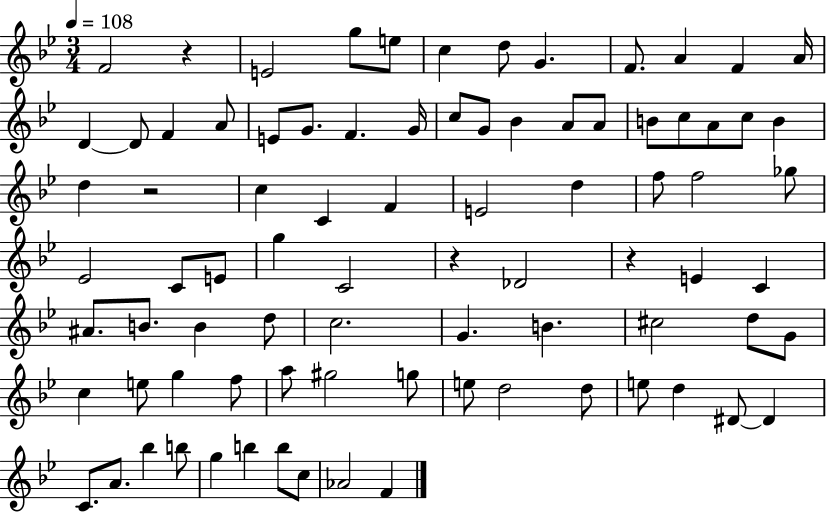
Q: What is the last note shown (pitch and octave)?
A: F4